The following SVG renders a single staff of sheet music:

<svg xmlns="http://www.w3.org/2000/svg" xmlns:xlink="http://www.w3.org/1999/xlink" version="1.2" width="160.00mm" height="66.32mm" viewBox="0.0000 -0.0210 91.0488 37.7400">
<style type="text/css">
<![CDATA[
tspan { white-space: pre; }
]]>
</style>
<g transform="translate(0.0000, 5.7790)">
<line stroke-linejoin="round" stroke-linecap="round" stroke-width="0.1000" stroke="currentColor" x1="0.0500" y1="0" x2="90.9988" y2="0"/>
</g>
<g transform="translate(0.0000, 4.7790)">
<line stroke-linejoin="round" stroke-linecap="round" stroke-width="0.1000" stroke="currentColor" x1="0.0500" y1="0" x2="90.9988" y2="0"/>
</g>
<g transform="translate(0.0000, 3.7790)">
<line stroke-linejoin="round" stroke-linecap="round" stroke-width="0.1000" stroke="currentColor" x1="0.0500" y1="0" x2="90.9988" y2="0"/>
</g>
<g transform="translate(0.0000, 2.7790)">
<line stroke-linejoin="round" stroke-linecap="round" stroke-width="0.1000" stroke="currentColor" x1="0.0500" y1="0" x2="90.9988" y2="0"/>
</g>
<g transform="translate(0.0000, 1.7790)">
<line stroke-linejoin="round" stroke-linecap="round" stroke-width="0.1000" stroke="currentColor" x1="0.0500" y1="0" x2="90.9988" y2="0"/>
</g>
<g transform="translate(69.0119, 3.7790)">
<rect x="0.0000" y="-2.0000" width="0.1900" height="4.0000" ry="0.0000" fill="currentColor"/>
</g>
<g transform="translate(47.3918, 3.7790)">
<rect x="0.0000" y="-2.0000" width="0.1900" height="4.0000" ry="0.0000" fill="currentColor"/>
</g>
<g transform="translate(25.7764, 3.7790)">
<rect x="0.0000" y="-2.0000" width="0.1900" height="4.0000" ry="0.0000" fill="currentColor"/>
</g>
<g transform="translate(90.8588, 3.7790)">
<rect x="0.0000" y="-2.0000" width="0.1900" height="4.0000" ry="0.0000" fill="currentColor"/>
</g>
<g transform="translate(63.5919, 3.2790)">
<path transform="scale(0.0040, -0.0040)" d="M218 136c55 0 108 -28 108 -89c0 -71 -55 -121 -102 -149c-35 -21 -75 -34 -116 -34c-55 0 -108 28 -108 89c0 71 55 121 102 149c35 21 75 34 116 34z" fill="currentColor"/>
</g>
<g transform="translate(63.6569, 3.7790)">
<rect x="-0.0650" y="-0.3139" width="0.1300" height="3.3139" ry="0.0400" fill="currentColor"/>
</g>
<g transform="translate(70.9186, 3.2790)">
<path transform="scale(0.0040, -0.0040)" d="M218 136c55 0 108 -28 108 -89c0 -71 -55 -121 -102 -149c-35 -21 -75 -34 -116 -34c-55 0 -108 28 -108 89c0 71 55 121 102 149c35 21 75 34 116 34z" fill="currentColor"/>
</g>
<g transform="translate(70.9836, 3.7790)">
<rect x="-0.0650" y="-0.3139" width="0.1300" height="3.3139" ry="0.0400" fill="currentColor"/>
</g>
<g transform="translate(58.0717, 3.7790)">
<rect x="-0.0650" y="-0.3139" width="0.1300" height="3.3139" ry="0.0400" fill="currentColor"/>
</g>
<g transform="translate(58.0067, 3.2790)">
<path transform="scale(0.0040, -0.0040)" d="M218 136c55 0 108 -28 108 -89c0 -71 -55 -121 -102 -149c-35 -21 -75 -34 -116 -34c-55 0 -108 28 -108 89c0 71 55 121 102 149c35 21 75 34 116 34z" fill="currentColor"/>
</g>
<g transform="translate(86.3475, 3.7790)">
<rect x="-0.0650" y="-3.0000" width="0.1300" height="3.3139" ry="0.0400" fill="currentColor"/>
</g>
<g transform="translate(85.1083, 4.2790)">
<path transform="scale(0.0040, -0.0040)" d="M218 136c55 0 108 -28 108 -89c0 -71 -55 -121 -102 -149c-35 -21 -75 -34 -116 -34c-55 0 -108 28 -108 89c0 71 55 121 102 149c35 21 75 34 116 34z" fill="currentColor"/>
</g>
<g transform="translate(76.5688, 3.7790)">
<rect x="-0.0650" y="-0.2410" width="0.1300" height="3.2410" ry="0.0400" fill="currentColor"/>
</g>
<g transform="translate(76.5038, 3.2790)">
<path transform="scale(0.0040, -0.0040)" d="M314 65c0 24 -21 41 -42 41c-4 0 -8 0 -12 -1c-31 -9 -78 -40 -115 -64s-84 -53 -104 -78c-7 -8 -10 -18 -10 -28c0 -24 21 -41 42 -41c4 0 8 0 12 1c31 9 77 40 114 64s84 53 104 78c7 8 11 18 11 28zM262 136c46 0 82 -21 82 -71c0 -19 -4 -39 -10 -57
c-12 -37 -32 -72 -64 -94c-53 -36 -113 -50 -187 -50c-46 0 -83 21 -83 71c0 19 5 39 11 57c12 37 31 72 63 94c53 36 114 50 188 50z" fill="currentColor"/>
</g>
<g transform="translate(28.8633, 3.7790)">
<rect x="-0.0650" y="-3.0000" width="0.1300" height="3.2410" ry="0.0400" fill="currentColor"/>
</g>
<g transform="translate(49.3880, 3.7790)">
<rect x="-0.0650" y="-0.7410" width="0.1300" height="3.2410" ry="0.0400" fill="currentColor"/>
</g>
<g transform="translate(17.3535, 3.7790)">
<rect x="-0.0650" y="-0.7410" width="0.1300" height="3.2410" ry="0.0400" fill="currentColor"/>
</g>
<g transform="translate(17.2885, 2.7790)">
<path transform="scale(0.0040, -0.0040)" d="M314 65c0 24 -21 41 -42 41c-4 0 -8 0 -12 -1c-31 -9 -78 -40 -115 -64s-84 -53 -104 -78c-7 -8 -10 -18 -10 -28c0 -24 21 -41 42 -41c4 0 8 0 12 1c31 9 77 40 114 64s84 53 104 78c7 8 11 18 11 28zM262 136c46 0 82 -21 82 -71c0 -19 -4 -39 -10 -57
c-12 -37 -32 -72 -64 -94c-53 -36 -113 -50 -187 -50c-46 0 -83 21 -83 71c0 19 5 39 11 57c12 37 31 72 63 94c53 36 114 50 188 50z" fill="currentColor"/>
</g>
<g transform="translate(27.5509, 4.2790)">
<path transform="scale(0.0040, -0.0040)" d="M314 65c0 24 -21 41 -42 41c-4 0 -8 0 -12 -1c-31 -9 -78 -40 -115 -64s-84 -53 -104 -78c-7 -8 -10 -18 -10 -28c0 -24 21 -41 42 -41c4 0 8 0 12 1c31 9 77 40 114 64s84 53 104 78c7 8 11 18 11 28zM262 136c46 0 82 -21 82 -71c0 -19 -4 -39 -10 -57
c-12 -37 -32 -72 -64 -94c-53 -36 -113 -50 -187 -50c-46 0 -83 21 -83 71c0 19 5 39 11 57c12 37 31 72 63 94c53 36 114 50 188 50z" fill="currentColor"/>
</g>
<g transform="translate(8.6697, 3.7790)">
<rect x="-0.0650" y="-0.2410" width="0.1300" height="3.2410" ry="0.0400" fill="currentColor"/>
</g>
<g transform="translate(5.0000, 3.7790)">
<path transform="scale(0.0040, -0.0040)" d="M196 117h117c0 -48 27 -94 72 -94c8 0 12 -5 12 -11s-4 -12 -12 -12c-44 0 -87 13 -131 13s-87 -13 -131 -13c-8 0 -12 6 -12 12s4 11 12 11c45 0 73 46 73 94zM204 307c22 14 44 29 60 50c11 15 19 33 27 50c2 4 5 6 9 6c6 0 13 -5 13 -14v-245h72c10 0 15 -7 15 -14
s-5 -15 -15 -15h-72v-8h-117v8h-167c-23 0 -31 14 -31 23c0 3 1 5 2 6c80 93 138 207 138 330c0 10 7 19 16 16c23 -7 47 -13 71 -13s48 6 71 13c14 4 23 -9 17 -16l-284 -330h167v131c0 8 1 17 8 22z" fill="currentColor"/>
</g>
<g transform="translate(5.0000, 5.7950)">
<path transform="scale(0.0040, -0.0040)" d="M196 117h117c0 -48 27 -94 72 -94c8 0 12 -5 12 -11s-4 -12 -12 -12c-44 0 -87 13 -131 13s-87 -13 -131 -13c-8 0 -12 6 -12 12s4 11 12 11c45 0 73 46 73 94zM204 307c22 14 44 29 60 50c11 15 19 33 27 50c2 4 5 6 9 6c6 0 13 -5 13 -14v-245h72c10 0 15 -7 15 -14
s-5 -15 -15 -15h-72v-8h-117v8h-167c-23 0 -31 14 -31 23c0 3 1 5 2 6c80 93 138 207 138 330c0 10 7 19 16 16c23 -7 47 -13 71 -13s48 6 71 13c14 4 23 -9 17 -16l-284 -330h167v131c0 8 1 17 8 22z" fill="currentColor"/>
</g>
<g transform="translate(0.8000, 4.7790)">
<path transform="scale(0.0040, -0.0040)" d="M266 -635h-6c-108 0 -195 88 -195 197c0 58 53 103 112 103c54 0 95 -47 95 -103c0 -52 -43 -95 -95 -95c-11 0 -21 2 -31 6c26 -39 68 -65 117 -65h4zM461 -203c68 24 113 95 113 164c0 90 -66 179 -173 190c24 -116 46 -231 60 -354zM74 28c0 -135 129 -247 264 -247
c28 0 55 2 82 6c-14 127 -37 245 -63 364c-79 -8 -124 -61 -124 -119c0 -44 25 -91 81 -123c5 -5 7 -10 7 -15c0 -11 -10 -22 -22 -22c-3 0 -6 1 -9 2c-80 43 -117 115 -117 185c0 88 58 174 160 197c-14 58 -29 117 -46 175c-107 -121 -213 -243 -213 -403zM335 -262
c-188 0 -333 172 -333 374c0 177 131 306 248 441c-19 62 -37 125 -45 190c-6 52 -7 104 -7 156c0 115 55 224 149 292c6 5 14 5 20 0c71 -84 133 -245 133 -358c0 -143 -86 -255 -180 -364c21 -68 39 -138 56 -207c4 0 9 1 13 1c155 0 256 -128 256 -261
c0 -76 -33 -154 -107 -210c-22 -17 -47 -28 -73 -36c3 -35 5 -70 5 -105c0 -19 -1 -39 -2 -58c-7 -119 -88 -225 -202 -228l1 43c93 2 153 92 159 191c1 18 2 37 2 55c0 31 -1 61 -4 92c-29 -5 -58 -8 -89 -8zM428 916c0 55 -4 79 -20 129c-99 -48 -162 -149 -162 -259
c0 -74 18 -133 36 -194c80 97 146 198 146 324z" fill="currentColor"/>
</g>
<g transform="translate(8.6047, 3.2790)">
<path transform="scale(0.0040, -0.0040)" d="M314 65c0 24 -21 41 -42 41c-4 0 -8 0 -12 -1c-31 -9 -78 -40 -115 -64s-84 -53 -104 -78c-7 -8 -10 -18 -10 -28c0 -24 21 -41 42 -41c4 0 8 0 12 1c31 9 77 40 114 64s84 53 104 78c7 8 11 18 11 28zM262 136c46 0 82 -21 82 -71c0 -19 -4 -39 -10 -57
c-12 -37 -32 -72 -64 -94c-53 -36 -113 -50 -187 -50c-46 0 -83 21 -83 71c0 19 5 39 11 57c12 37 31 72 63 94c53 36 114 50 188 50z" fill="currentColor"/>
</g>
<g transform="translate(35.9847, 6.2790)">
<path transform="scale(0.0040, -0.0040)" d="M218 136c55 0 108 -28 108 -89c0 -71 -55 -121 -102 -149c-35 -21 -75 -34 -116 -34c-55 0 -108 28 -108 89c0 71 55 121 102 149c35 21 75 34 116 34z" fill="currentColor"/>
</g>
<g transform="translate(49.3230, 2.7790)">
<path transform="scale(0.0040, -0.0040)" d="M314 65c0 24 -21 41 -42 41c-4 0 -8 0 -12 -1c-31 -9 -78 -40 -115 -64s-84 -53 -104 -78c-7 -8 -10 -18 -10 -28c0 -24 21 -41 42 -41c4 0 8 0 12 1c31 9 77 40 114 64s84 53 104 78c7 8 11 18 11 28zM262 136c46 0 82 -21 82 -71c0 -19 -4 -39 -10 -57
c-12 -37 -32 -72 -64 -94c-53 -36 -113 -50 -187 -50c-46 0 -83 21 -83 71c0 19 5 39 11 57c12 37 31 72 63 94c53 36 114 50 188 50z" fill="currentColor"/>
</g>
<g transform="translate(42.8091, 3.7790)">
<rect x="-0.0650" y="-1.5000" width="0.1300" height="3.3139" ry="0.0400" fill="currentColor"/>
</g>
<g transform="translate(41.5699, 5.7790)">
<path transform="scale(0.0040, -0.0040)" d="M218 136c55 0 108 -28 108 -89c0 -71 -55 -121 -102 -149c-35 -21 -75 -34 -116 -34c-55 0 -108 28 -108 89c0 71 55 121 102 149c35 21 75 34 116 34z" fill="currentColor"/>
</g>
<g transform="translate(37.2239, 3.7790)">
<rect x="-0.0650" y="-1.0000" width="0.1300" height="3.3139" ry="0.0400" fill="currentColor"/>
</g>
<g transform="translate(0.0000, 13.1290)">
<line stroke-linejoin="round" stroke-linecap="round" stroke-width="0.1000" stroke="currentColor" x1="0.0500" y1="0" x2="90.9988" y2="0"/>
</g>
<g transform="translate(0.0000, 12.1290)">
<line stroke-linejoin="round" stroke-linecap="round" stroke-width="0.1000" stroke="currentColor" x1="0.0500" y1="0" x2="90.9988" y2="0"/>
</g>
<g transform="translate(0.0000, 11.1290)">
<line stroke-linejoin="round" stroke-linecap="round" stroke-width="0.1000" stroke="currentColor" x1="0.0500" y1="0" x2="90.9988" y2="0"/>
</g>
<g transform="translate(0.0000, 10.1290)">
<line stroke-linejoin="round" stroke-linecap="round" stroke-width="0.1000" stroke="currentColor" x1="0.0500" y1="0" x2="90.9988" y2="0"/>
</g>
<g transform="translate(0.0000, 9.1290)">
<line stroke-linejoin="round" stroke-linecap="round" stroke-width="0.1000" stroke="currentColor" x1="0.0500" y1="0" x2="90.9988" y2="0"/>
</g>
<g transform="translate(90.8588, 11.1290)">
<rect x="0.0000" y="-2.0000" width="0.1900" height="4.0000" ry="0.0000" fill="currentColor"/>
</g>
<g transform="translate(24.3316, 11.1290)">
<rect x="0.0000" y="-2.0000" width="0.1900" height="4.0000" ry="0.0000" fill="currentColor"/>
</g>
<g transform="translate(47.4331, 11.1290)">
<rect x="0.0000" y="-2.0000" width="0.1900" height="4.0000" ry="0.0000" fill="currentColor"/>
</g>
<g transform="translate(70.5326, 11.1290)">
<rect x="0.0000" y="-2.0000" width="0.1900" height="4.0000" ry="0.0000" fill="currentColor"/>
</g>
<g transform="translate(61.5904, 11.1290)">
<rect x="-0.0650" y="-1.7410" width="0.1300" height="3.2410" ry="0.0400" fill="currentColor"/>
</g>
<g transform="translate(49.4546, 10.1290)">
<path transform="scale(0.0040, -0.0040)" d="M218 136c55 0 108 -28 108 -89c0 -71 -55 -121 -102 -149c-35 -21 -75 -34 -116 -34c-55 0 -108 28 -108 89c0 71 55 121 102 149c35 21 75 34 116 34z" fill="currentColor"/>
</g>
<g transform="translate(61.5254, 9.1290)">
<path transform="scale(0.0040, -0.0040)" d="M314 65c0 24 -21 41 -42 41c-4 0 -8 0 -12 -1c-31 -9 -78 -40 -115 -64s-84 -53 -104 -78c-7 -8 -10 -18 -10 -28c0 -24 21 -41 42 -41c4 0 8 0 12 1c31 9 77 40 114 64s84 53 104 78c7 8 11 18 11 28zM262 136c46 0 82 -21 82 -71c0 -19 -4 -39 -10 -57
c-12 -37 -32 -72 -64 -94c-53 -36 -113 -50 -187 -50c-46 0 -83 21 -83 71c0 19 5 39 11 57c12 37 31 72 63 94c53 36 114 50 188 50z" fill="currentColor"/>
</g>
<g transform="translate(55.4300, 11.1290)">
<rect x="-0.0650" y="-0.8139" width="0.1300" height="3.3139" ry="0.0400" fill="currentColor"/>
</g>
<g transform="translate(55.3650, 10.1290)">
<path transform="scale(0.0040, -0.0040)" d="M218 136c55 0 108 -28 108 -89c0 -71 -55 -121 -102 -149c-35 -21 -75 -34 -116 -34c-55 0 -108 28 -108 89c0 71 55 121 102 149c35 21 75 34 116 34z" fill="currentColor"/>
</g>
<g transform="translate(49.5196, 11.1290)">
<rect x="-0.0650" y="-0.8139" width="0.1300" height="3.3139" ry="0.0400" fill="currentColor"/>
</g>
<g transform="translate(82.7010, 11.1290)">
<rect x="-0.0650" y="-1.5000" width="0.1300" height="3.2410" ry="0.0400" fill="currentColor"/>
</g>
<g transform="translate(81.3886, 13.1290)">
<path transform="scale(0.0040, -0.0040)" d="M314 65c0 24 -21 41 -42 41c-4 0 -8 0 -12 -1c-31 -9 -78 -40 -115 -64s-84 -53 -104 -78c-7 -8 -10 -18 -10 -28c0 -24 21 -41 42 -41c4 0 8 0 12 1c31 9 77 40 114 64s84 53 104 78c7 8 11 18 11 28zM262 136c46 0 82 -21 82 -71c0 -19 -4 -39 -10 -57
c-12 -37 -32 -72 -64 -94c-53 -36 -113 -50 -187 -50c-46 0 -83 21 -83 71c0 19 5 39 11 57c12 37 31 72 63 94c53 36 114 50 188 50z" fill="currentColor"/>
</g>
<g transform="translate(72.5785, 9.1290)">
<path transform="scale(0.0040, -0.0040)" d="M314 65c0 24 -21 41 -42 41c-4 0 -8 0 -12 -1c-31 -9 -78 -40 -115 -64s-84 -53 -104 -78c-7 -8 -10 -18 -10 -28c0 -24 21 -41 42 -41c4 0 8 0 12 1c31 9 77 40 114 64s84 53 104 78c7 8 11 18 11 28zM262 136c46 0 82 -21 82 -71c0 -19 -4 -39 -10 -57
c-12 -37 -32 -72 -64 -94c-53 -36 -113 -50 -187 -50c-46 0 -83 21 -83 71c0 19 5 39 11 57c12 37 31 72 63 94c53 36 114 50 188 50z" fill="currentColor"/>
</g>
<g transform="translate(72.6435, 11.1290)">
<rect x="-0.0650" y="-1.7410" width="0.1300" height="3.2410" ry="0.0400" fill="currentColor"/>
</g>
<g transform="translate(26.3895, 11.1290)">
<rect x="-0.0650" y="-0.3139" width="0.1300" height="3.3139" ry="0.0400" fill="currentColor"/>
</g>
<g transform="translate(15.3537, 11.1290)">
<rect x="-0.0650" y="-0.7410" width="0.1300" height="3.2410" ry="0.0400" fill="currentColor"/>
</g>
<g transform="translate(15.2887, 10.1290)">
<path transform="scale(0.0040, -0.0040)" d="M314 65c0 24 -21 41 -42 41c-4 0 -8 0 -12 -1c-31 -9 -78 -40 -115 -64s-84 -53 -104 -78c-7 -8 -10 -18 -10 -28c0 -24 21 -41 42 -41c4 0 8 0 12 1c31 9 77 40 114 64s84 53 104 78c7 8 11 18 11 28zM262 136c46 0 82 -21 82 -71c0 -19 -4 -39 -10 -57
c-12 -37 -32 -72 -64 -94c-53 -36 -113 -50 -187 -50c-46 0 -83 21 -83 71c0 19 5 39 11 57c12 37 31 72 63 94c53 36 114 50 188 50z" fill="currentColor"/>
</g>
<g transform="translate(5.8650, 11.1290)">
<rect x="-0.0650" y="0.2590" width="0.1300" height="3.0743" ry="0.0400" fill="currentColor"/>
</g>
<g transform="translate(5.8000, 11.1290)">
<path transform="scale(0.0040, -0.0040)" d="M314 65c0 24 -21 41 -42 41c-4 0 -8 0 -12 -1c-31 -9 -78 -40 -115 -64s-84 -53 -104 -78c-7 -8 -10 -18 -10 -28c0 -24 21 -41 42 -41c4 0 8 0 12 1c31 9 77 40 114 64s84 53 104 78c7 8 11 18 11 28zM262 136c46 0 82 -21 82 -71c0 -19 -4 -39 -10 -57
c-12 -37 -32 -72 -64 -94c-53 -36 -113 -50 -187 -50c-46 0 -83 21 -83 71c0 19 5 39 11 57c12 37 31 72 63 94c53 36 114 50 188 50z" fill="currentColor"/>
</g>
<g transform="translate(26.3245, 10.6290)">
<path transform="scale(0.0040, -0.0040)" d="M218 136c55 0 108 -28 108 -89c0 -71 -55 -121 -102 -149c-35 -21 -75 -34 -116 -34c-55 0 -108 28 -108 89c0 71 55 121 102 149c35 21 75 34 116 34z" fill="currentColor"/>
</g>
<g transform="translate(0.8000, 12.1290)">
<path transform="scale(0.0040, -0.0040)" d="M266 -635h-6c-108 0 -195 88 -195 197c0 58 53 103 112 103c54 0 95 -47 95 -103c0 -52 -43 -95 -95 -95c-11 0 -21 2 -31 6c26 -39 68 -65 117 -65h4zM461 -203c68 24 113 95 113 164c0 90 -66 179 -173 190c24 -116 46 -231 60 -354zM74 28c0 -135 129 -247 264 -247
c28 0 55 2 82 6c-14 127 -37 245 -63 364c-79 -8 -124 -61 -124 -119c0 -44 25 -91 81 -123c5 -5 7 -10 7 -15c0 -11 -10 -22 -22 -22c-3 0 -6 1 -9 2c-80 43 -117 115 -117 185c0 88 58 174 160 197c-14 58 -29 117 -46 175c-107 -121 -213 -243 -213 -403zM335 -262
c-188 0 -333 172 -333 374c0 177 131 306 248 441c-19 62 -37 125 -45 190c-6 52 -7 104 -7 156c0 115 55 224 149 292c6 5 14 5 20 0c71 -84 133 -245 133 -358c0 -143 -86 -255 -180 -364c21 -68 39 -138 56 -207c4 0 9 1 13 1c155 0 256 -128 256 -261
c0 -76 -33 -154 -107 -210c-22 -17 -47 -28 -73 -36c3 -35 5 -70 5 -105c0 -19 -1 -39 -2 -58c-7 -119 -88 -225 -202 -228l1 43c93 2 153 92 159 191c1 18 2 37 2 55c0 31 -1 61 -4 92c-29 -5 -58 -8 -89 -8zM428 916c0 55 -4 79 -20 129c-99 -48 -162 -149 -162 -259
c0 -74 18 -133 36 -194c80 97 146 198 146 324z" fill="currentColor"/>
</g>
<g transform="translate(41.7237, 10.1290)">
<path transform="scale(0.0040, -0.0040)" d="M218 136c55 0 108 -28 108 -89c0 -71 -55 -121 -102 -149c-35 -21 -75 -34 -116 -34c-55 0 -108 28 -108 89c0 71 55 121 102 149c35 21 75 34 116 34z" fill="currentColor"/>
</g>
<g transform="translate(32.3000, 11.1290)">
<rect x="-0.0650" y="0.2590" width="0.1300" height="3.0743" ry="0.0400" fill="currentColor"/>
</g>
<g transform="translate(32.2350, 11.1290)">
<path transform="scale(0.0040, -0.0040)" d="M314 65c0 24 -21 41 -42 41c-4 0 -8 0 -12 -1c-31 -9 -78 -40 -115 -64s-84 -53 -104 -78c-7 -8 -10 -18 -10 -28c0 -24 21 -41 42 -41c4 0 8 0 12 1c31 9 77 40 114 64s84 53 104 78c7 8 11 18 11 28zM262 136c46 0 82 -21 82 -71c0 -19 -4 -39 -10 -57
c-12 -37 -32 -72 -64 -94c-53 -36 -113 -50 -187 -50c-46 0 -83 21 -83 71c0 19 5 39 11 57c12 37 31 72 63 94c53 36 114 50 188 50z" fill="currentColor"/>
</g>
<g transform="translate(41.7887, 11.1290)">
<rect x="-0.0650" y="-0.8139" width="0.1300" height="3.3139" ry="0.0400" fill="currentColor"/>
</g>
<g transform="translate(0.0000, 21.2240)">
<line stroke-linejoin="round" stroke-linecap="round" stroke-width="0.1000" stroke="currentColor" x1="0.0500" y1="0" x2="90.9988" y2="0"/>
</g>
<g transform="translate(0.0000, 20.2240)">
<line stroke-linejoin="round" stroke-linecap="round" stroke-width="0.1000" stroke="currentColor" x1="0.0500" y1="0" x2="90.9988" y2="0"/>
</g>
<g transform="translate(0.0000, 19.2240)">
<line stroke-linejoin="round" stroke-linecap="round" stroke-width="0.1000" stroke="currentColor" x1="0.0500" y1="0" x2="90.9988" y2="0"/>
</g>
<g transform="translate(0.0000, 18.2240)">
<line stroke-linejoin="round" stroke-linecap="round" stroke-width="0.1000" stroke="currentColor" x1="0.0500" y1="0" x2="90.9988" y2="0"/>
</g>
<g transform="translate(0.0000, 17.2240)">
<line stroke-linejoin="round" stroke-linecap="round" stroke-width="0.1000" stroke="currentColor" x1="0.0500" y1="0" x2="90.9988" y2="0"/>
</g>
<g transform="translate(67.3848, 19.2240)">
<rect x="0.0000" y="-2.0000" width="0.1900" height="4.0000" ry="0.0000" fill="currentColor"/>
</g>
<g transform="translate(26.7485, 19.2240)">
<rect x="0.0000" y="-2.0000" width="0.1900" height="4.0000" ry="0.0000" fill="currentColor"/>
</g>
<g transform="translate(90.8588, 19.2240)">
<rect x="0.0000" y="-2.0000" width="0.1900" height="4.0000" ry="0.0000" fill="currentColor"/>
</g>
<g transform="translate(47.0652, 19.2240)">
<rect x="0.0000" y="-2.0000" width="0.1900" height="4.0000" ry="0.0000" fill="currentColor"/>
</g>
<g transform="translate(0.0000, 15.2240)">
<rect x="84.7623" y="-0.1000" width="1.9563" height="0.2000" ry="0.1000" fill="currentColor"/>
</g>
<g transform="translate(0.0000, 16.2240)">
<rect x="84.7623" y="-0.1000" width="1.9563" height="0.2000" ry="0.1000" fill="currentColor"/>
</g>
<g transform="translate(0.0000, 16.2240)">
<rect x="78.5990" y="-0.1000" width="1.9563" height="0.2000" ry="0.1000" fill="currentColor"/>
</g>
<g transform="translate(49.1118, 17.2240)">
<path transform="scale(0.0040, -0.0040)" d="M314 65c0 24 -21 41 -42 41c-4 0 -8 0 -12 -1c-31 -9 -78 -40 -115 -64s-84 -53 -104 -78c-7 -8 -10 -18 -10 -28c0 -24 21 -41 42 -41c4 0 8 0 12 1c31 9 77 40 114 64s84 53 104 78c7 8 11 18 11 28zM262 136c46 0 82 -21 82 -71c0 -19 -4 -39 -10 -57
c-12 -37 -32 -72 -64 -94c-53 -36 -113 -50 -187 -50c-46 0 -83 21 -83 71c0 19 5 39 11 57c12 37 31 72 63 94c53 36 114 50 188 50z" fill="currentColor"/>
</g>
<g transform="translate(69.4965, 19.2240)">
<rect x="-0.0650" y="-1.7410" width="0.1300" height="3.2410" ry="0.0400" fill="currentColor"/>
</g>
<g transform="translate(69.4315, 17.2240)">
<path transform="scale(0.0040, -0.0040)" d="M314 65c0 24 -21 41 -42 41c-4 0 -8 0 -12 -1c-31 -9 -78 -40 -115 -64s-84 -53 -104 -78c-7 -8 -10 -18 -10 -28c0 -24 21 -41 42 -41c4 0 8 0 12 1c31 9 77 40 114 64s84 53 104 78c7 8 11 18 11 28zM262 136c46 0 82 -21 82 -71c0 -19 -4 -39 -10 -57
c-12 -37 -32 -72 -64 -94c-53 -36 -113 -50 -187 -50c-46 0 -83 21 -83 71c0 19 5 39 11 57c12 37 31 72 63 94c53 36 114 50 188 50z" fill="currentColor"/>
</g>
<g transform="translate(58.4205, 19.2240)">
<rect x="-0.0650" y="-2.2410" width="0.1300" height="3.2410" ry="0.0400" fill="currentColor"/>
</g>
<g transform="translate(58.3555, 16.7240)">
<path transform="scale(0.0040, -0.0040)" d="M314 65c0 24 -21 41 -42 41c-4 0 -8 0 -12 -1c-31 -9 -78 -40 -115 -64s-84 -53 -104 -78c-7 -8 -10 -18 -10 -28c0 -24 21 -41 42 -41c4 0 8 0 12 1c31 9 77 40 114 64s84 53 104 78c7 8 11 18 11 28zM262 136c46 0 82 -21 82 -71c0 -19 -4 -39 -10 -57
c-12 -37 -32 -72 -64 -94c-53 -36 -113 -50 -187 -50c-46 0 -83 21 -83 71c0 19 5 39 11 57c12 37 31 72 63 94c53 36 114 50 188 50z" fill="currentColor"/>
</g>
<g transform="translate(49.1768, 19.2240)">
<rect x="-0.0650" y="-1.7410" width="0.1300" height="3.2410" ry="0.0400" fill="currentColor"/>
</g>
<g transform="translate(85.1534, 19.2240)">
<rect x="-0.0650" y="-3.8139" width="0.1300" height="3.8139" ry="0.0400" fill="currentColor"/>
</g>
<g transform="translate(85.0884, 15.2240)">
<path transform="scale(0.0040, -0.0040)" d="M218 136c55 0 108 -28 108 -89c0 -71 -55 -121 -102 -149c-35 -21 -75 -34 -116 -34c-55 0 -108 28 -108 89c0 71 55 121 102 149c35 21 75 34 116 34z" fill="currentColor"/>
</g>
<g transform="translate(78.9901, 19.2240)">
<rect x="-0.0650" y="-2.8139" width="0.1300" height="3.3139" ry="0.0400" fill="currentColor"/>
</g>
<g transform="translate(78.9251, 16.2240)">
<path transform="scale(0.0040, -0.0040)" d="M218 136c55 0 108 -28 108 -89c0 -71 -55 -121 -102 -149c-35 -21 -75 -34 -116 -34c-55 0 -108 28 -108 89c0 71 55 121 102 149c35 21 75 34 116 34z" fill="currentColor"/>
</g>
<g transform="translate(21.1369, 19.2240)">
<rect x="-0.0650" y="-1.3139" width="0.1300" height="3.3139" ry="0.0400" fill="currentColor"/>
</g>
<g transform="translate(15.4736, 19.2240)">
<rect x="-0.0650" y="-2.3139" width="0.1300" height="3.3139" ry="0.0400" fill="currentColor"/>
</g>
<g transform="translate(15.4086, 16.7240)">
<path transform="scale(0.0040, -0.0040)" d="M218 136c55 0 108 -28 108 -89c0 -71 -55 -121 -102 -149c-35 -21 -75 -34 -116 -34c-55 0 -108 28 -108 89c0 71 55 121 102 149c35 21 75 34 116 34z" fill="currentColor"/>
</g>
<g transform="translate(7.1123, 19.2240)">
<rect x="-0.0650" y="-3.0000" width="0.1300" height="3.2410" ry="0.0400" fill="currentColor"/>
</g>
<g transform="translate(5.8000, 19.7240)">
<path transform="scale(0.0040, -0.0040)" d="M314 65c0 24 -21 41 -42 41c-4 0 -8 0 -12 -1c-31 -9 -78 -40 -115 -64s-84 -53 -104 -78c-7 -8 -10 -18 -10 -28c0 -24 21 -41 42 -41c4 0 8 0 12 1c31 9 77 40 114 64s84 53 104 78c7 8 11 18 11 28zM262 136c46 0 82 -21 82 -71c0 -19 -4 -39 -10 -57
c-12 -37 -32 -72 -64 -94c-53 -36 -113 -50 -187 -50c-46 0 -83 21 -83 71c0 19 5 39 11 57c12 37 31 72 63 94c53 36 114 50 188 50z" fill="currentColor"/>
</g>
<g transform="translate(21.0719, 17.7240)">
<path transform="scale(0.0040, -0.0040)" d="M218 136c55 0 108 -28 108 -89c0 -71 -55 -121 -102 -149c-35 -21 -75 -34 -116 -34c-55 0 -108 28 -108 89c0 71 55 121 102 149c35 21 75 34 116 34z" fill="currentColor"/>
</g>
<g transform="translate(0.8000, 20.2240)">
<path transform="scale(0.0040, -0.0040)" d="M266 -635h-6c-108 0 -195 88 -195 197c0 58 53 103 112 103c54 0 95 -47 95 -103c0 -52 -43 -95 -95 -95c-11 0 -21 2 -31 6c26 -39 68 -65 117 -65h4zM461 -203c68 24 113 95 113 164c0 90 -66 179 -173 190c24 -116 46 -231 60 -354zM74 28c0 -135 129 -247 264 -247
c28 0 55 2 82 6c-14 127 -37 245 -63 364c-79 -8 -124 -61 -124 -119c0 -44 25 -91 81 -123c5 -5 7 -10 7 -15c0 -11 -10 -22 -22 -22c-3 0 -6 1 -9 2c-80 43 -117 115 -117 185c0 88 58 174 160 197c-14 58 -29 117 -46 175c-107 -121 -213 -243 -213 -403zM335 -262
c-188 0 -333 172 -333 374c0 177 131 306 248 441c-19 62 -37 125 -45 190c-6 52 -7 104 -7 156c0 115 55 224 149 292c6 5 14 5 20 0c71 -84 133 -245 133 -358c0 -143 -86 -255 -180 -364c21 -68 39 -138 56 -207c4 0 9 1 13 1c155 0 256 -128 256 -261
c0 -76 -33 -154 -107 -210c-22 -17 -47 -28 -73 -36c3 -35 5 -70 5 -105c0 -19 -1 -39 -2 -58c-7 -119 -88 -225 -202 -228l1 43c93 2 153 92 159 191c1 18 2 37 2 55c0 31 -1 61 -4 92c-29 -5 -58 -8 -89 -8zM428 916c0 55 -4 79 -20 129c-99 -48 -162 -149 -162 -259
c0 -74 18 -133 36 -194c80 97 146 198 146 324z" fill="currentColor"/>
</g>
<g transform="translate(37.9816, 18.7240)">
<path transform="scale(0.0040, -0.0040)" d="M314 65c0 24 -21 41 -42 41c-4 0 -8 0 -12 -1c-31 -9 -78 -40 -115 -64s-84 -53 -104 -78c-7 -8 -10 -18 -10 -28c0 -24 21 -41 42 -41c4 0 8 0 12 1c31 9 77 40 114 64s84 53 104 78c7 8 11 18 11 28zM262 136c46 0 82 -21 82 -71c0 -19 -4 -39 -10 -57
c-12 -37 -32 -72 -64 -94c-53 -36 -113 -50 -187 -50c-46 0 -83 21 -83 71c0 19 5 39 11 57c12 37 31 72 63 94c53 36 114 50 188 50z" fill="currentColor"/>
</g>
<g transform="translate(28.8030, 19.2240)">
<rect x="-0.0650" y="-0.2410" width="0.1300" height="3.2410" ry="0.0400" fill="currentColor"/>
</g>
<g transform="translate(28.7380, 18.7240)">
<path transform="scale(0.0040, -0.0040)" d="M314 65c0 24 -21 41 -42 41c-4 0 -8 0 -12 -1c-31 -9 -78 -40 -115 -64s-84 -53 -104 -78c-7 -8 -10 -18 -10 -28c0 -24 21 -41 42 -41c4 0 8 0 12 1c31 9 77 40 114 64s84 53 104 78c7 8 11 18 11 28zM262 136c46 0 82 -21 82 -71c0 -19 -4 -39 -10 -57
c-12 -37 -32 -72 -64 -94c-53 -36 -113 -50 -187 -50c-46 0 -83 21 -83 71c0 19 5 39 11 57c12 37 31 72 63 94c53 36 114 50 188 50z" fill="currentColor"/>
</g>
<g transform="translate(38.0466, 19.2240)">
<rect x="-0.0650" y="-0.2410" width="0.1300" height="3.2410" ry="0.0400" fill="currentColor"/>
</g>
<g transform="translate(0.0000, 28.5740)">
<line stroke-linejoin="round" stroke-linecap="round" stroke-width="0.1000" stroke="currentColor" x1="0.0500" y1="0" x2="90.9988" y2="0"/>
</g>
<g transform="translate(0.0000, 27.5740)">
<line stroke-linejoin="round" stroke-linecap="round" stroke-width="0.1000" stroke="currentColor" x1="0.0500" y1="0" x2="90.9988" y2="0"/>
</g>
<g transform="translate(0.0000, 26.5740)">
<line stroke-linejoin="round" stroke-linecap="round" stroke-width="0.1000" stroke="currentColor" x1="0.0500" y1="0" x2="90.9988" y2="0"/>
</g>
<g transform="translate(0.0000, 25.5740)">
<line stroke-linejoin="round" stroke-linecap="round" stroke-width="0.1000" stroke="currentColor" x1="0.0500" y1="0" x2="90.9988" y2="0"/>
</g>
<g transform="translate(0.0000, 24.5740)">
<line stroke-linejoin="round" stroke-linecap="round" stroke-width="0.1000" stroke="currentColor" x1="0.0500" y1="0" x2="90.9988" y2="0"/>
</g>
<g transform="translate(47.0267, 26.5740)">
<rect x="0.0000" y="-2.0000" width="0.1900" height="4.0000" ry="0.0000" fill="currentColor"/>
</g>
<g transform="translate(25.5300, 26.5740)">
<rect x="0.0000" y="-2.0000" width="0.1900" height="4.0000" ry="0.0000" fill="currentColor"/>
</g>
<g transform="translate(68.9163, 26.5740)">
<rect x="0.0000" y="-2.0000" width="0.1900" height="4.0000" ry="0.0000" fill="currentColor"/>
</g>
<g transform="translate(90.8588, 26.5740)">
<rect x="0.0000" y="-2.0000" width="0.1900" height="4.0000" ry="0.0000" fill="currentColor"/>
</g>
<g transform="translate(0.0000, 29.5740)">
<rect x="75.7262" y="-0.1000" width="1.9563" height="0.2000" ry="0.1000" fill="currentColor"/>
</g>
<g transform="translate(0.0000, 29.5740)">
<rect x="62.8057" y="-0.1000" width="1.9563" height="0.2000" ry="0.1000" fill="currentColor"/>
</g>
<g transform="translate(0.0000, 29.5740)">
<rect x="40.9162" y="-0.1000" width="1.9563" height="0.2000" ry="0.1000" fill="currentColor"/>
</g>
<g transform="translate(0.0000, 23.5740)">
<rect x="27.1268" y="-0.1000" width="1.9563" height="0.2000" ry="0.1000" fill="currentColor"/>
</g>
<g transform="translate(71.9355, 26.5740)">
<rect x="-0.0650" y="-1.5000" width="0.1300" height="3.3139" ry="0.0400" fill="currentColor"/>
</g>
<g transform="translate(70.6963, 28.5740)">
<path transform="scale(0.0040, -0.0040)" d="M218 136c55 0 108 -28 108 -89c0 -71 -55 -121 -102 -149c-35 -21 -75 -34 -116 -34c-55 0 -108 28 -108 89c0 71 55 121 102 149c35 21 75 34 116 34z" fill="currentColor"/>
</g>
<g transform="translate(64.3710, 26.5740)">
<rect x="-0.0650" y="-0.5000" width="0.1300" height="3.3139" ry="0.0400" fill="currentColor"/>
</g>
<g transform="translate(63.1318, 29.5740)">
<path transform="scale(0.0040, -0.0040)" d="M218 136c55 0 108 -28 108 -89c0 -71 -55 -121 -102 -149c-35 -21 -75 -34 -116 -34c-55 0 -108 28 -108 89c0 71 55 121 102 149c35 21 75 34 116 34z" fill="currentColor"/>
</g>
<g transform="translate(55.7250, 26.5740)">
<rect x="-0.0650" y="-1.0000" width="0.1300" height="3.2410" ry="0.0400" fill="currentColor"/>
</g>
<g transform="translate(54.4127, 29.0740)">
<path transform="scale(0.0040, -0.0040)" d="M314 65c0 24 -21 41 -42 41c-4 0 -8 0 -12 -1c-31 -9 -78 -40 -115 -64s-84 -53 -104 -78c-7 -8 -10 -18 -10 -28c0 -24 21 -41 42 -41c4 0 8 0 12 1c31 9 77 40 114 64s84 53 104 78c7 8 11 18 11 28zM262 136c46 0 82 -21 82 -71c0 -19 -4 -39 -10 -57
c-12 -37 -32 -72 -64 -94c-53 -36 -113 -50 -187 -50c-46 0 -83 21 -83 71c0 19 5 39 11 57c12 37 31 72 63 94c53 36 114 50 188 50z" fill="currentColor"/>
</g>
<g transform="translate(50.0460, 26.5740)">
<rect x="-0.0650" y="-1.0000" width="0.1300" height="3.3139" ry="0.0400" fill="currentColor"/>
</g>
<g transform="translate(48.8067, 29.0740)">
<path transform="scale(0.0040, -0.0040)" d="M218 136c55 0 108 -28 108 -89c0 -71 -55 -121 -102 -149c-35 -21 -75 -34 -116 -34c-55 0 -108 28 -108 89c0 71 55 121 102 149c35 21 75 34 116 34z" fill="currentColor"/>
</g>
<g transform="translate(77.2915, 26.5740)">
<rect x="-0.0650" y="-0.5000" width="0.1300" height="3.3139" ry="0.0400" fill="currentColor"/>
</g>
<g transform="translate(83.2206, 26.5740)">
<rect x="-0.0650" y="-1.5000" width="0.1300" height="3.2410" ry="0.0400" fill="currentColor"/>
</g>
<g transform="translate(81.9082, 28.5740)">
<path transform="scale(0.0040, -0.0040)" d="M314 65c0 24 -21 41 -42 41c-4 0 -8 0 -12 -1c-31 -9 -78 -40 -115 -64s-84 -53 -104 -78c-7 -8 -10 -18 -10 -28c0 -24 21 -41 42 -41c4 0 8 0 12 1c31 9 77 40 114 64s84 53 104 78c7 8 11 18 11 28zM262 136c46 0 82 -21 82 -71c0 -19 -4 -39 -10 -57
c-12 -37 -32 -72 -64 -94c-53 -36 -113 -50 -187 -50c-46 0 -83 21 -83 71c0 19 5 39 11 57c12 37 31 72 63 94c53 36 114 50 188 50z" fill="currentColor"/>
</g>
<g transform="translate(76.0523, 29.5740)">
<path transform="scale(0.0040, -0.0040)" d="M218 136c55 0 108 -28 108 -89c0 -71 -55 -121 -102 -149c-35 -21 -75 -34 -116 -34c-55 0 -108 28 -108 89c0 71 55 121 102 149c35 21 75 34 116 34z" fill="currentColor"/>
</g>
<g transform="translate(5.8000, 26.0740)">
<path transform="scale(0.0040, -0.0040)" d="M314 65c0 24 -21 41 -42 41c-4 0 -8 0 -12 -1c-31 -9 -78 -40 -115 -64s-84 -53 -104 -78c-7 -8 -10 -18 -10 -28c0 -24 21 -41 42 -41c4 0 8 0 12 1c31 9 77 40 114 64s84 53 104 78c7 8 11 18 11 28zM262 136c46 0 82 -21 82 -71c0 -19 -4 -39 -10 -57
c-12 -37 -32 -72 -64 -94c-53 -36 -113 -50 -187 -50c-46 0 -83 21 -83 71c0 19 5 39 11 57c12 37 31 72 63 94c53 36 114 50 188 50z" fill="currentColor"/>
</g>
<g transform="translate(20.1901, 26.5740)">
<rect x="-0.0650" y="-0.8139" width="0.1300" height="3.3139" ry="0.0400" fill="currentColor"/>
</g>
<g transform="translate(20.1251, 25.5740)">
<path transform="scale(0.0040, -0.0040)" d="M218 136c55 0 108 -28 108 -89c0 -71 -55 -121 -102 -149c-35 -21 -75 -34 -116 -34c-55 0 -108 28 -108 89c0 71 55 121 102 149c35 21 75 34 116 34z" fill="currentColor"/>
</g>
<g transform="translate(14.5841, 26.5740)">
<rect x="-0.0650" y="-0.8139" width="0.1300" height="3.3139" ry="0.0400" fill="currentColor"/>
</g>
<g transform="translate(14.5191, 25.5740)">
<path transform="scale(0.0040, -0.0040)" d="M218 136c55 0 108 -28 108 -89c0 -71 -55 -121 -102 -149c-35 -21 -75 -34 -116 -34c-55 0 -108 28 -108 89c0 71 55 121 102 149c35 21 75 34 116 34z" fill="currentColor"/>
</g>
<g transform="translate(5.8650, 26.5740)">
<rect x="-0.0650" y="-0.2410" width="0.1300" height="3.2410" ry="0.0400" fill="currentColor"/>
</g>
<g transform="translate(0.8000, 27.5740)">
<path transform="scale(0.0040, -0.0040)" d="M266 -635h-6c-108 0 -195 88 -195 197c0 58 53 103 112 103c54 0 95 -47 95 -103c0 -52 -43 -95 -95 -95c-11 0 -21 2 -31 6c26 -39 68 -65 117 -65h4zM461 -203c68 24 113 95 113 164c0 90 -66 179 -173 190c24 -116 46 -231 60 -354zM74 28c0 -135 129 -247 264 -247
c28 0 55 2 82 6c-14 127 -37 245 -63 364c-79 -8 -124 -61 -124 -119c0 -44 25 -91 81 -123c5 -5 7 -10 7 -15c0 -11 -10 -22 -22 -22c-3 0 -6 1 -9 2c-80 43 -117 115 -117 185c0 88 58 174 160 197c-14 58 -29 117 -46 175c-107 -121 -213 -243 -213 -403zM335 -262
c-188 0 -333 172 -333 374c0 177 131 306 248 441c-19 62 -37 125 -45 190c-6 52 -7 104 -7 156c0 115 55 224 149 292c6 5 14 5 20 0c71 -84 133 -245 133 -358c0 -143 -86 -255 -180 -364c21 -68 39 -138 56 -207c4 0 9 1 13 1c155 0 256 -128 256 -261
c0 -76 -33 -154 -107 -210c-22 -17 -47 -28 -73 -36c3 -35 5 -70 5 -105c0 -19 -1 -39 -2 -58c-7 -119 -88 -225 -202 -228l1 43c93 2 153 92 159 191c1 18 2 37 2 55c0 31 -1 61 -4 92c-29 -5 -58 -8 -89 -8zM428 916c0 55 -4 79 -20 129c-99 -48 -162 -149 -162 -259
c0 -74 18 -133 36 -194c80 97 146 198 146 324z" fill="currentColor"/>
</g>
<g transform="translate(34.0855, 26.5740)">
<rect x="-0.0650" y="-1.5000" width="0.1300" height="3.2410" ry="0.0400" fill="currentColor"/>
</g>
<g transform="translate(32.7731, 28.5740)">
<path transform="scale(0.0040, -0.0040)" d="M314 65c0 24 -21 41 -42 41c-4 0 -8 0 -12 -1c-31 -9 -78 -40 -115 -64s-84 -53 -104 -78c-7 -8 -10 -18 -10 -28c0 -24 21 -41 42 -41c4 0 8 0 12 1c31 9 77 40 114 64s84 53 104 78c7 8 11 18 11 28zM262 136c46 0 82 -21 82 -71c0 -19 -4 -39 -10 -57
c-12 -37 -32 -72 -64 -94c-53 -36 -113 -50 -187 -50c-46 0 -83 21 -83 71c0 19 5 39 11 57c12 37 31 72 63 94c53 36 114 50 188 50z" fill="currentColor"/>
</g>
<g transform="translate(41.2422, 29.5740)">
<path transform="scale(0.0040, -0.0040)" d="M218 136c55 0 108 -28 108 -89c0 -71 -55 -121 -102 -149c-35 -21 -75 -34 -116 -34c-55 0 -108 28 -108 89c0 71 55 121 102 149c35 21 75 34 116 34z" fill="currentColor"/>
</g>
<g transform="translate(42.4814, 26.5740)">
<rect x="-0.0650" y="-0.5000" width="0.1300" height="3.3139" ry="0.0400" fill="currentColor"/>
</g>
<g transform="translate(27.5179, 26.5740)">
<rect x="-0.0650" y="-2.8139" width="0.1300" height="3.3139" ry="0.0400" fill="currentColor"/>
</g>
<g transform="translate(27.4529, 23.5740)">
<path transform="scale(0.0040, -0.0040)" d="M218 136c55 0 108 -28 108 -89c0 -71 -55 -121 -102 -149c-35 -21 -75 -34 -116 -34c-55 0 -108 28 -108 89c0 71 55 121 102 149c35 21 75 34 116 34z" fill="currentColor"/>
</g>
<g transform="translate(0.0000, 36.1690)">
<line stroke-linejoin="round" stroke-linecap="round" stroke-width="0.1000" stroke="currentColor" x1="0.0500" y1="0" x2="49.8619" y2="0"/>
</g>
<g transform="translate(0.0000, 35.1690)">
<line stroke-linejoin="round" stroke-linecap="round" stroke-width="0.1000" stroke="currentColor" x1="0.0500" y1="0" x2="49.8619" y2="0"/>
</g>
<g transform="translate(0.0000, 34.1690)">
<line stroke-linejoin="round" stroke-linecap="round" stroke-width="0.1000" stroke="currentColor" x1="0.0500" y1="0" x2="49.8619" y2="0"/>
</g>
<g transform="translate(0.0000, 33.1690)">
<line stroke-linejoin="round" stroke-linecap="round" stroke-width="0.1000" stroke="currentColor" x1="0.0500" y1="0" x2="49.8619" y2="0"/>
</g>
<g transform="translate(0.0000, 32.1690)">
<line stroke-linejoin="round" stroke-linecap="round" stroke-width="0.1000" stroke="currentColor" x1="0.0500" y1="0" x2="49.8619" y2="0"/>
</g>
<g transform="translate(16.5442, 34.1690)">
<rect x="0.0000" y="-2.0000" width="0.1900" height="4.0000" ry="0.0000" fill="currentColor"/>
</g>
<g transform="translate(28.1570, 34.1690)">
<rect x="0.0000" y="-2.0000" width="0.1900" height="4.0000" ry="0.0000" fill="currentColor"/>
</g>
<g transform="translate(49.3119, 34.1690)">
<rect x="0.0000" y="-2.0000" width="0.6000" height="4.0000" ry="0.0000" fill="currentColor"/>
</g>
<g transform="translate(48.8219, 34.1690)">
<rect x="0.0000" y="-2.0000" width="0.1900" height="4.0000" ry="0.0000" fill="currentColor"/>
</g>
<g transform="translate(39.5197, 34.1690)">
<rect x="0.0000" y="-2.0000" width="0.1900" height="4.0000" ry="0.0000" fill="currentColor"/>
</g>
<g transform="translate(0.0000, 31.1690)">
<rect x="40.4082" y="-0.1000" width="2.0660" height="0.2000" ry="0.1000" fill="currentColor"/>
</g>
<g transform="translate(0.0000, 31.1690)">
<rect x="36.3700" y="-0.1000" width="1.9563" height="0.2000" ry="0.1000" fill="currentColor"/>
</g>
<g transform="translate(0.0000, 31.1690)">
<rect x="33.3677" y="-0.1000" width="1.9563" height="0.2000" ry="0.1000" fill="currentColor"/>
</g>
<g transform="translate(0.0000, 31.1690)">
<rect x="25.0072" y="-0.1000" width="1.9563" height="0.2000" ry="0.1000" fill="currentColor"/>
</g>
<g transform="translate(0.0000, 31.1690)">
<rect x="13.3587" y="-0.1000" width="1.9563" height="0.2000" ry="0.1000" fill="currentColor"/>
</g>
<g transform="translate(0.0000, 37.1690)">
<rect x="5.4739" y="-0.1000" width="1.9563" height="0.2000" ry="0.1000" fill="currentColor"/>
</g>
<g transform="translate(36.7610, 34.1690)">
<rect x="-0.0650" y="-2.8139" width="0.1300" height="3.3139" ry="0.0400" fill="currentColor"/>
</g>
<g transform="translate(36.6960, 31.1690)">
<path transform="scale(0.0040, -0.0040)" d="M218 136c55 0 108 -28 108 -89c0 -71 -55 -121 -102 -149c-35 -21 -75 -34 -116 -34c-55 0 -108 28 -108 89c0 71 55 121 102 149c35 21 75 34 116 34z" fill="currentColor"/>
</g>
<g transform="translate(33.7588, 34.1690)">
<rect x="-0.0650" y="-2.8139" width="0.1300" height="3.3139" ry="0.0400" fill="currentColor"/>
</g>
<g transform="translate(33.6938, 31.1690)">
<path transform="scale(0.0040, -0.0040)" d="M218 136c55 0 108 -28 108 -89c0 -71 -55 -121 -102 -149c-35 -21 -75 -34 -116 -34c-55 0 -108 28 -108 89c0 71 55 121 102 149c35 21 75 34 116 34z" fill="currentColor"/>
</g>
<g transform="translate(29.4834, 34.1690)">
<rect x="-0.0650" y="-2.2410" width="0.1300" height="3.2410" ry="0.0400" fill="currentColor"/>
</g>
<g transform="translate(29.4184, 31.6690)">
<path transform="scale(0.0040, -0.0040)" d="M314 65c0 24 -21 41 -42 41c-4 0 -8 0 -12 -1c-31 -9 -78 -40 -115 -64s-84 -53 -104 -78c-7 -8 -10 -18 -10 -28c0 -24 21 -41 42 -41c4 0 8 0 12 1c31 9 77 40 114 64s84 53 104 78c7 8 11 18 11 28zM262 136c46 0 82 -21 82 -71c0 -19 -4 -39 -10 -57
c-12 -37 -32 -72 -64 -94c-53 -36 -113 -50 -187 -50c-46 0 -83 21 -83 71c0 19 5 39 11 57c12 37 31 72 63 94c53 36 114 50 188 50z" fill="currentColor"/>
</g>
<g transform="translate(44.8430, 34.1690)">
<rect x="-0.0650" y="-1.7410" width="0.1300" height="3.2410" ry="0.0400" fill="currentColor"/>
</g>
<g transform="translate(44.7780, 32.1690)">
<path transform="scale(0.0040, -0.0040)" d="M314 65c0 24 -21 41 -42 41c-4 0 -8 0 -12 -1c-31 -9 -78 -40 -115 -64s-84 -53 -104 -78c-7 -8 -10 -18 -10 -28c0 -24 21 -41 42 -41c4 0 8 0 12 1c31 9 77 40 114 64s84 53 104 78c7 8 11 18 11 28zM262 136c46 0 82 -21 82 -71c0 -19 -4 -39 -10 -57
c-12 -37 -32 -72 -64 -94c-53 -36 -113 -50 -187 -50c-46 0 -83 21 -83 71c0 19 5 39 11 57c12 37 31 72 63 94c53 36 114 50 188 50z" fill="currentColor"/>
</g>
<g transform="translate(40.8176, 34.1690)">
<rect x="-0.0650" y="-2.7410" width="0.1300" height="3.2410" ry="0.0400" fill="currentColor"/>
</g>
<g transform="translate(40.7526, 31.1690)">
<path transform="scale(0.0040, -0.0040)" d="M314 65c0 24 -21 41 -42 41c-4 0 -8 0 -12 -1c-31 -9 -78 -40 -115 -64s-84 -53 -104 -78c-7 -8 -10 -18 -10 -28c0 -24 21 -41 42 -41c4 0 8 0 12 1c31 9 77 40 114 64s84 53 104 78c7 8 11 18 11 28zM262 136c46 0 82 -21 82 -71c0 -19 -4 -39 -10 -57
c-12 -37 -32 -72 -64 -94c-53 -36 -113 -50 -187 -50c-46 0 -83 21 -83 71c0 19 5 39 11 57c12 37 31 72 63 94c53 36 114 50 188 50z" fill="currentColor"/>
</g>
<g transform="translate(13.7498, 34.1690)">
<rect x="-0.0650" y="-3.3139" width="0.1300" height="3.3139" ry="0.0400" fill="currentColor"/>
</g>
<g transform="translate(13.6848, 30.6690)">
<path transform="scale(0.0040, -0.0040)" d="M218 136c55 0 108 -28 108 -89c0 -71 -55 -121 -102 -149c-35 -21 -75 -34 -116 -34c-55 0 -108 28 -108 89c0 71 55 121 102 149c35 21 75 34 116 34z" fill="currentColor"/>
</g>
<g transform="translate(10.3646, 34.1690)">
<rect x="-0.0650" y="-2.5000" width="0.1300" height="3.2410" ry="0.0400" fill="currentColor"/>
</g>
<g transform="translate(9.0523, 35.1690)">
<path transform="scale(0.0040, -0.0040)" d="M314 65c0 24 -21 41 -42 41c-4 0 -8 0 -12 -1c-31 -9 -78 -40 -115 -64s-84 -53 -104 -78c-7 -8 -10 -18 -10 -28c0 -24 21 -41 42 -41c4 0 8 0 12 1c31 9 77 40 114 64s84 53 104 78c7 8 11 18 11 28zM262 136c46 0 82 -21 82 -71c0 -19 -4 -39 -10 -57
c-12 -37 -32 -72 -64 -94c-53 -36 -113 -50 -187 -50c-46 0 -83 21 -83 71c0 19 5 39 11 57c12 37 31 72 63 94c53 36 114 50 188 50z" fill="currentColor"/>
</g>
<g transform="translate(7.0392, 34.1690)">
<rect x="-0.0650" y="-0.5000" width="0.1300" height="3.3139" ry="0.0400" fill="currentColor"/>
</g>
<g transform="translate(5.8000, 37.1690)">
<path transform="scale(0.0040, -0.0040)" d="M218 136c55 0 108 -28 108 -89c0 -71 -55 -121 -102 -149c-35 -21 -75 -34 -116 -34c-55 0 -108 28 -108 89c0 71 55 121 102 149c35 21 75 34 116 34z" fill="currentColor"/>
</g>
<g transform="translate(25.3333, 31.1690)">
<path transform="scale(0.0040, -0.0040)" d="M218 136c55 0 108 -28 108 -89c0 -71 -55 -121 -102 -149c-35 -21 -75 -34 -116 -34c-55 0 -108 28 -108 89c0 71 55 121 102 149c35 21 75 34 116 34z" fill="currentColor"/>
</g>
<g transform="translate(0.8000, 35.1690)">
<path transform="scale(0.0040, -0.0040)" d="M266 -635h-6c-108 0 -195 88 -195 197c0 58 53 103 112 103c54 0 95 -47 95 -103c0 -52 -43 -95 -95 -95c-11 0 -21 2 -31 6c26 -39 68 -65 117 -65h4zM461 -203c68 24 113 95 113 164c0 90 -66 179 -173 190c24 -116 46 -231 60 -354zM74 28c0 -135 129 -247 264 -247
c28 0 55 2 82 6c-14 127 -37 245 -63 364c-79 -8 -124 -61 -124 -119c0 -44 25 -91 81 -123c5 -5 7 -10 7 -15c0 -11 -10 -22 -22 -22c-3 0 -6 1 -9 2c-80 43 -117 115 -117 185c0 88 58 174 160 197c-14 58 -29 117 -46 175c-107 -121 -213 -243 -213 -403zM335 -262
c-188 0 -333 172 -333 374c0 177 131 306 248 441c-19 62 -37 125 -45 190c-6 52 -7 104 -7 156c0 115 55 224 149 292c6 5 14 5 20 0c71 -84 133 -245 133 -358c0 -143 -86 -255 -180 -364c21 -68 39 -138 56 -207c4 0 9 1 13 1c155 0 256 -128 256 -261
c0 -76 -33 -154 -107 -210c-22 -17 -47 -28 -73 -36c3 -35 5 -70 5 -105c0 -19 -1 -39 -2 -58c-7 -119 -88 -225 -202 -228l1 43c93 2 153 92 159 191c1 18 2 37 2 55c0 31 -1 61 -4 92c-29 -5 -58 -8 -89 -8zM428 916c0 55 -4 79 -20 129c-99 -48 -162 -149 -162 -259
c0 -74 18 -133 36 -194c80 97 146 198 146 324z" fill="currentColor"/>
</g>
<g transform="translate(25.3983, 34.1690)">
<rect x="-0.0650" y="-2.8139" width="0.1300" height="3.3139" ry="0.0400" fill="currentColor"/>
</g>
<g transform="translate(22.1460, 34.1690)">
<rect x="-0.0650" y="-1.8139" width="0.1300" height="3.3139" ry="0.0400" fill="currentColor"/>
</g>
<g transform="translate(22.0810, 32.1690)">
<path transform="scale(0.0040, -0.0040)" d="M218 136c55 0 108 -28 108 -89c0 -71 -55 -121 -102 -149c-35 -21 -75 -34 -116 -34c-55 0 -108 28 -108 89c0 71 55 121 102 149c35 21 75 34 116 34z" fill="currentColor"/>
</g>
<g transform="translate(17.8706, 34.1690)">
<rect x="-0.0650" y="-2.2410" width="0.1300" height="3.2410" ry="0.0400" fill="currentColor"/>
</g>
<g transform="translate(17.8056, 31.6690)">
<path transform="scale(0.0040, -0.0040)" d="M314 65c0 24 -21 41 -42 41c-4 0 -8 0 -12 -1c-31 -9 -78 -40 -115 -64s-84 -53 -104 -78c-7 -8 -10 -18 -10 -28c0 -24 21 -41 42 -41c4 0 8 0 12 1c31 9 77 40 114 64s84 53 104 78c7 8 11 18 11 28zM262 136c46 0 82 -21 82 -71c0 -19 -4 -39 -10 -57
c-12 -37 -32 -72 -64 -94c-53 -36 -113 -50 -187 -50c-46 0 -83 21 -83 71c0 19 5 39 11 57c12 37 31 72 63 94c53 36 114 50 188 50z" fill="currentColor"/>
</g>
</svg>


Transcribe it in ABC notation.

X:1
T:
M:4/4
L:1/8
K:C
c4 d4 | A4 D2 E2 | d4 c2 c2 | c2 c4 A2 |
B4 d4 | c2 B4 d2 | d2 d2 f4 | f4 E4 |
A4 g2 e2 | c4 c4 | f4 g4 | f4 a2 c'2 |
c4 d2 d2 | a2 E4 C2 | D2 D4 C2 | E2 C2 E4 |
C2 G4 b2 | g4 f2 a2 | g4 a2 a2 | a4 f4 |]